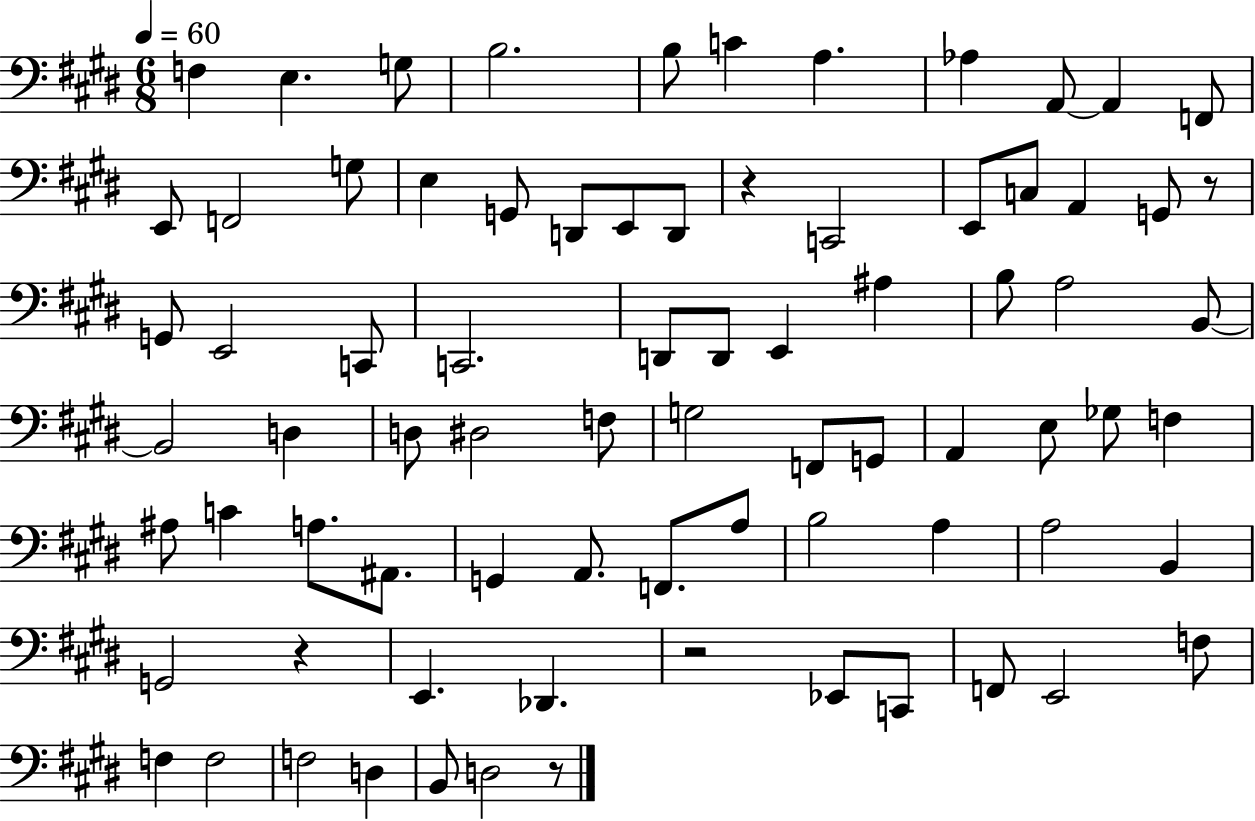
F3/q E3/q. G3/e B3/h. B3/e C4/q A3/q. Ab3/q A2/e A2/q F2/e E2/e F2/h G3/e E3/q G2/e D2/e E2/e D2/e R/q C2/h E2/e C3/e A2/q G2/e R/e G2/e E2/h C2/e C2/h. D2/e D2/e E2/q A#3/q B3/e A3/h B2/e B2/h D3/q D3/e D#3/h F3/e G3/h F2/e G2/e A2/q E3/e Gb3/e F3/q A#3/e C4/q A3/e. A#2/e. G2/q A2/e. F2/e. A3/e B3/h A3/q A3/h B2/q G2/h R/q E2/q. Db2/q. R/h Eb2/e C2/e F2/e E2/h F3/e F3/q F3/h F3/h D3/q B2/e D3/h R/e